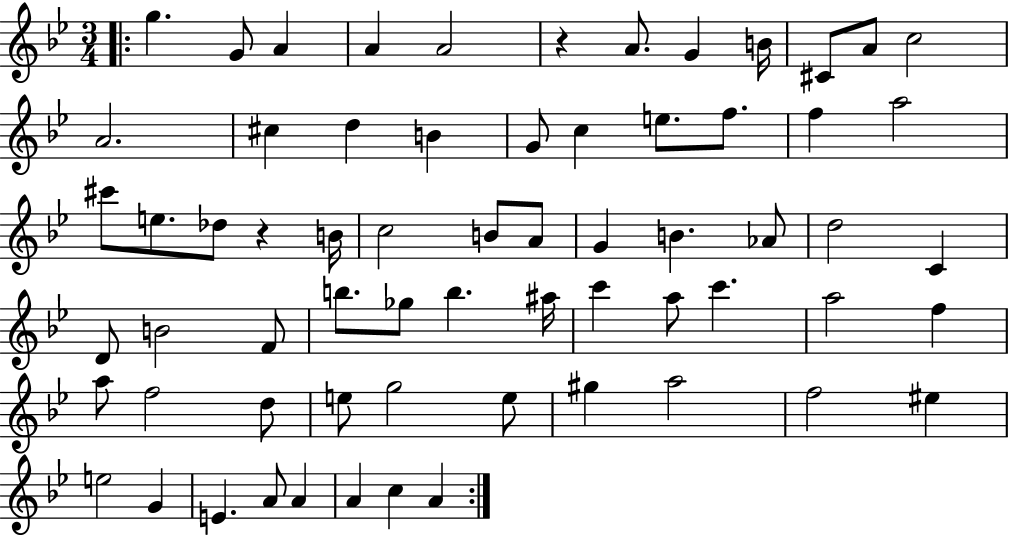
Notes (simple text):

G5/q. G4/e A4/q A4/q A4/h R/q A4/e. G4/q B4/s C#4/e A4/e C5/h A4/h. C#5/q D5/q B4/q G4/e C5/q E5/e. F5/e. F5/q A5/h C#6/e E5/e. Db5/e R/q B4/s C5/h B4/e A4/e G4/q B4/q. Ab4/e D5/h C4/q D4/e B4/h F4/e B5/e. Gb5/e B5/q. A#5/s C6/q A5/e C6/q. A5/h F5/q A5/e F5/h D5/e E5/e G5/h E5/e G#5/q A5/h F5/h E#5/q E5/h G4/q E4/q. A4/e A4/q A4/q C5/q A4/q